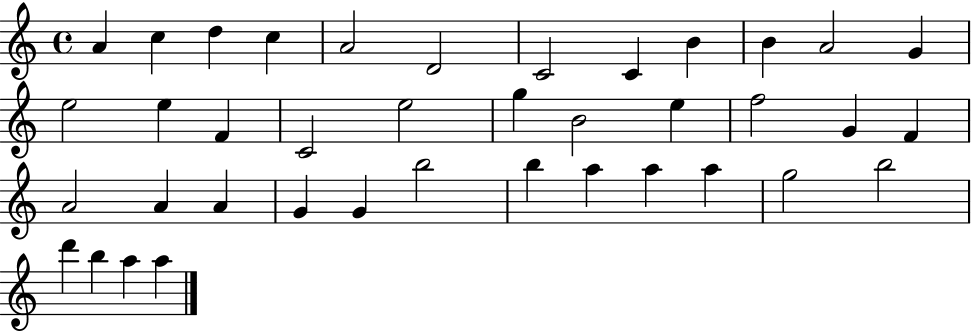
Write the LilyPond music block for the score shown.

{
  \clef treble
  \time 4/4
  \defaultTimeSignature
  \key c \major
  a'4 c''4 d''4 c''4 | a'2 d'2 | c'2 c'4 b'4 | b'4 a'2 g'4 | \break e''2 e''4 f'4 | c'2 e''2 | g''4 b'2 e''4 | f''2 g'4 f'4 | \break a'2 a'4 a'4 | g'4 g'4 b''2 | b''4 a''4 a''4 a''4 | g''2 b''2 | \break d'''4 b''4 a''4 a''4 | \bar "|."
}